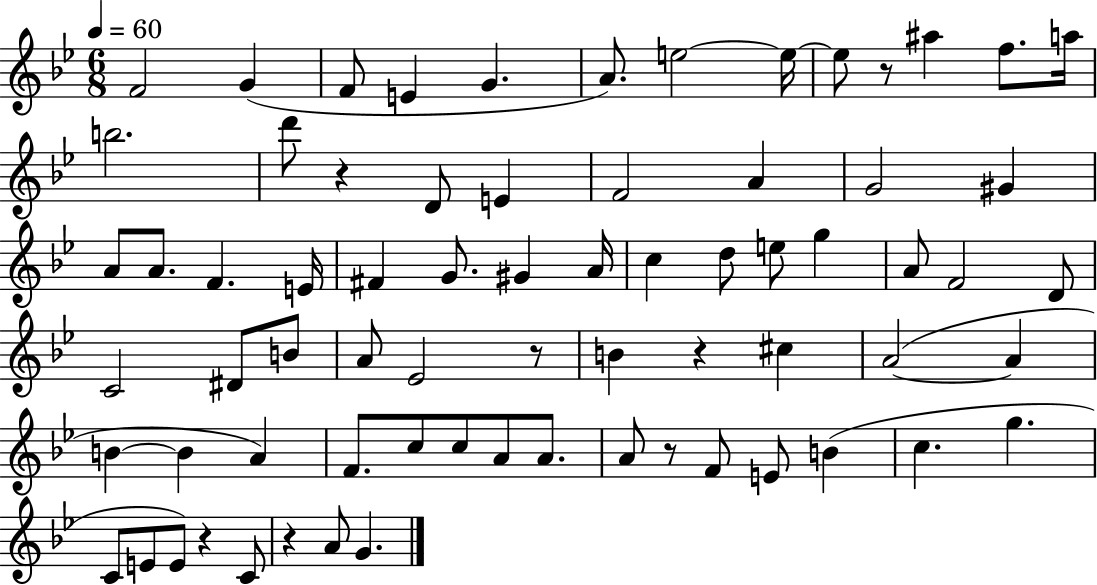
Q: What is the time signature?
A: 6/8